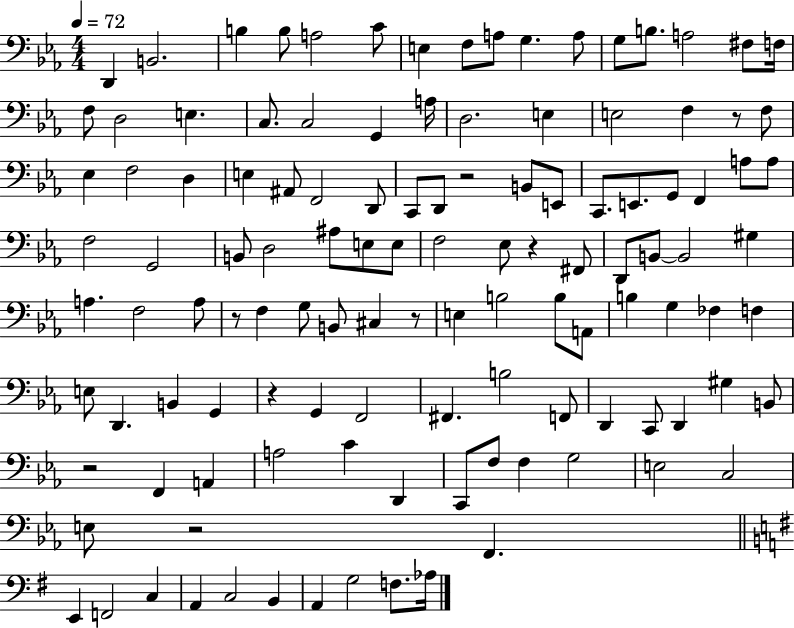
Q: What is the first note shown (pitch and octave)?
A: D2